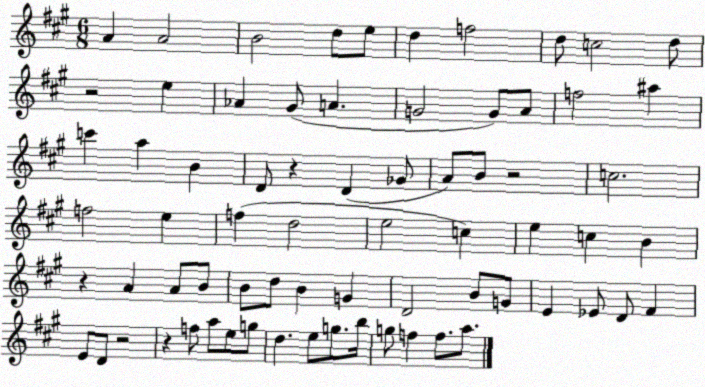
X:1
T:
M:6/8
L:1/8
K:A
A2 A4 | B4 d e | d2 =f4 | d =c4 d |
z4 e2 | _A2 (G =A3 | =G4 =G) A | =f4 ^a2 |
=c'2 a2 B2 | D z2 (D2 _G | A) B z4 | =c6 |
=f4 e2 | (=f2 d4 | e4 =c2) | e2 =c2 B2 |
z2 A2 A B | B d B2 =G2 | D4 B =G | E2 _E D F2 |
E D z4 | z2 =f a e =g | d3 e =g3/2 b/2 | =g =f2 =f3/2 a3/2 |]